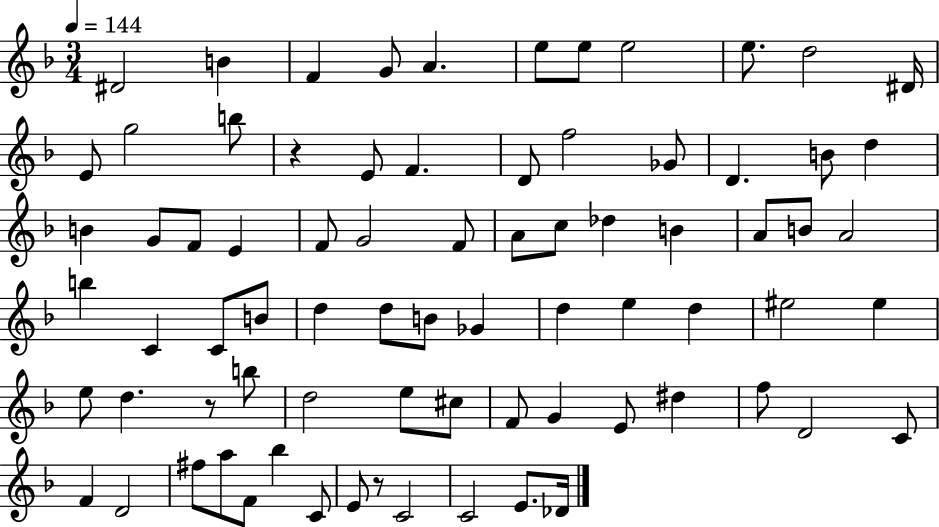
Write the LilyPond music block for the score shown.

{
  \clef treble
  \numericTimeSignature
  \time 3/4
  \key f \major
  \tempo 4 = 144
  dis'2 b'4 | f'4 g'8 a'4. | e''8 e''8 e''2 | e''8. d''2 dis'16 | \break e'8 g''2 b''8 | r4 e'8 f'4. | d'8 f''2 ges'8 | d'4. b'8 d''4 | \break b'4 g'8 f'8 e'4 | f'8 g'2 f'8 | a'8 c''8 des''4 b'4 | a'8 b'8 a'2 | \break b''4 c'4 c'8 b'8 | d''4 d''8 b'8 ges'4 | d''4 e''4 d''4 | eis''2 eis''4 | \break e''8 d''4. r8 b''8 | d''2 e''8 cis''8 | f'8 g'4 e'8 dis''4 | f''8 d'2 c'8 | \break f'4 d'2 | fis''8 a''8 f'8 bes''4 c'8 | e'8 r8 c'2 | c'2 e'8. des'16 | \break \bar "|."
}